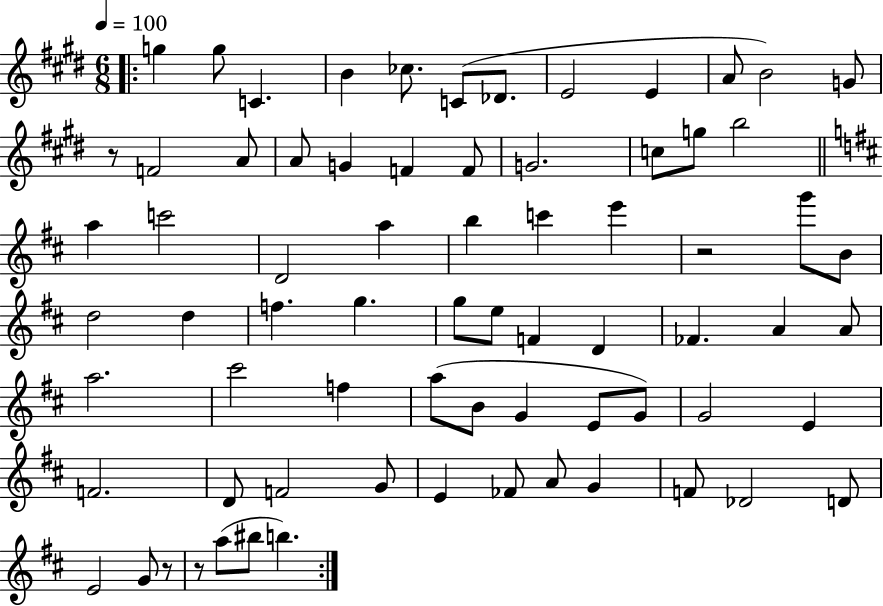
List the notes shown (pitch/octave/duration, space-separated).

G5/q G5/e C4/q. B4/q Cb5/e. C4/e Db4/e. E4/h E4/q A4/e B4/h G4/e R/e F4/h A4/e A4/e G4/q F4/q F4/e G4/h. C5/e G5/e B5/h A5/q C6/h D4/h A5/q B5/q C6/q E6/q R/h G6/e B4/e D5/h D5/q F5/q. G5/q. G5/e E5/e F4/q D4/q Fb4/q. A4/q A4/e A5/h. C#6/h F5/q A5/e B4/e G4/q E4/e G4/e G4/h E4/q F4/h. D4/e F4/h G4/e E4/q Fb4/e A4/e G4/q F4/e Db4/h D4/e E4/h G4/e R/e R/e A5/e B#5/e B5/q.